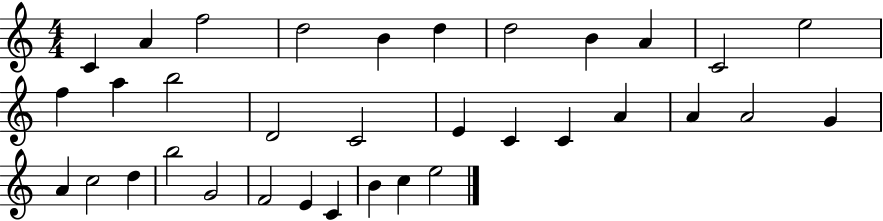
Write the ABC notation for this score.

X:1
T:
M:4/4
L:1/8
K:C
C2 A2 f4 | d4 B2 d2 | d4 B2 A2 | C4 e4 |
f2 a2 b4 | D4 C4 | E2 C2 C2 A2 | A2 A4 G2 |
A2 c4 d2 | b4 G4 | F4 E2 C2 | B2 c2 e4 |]